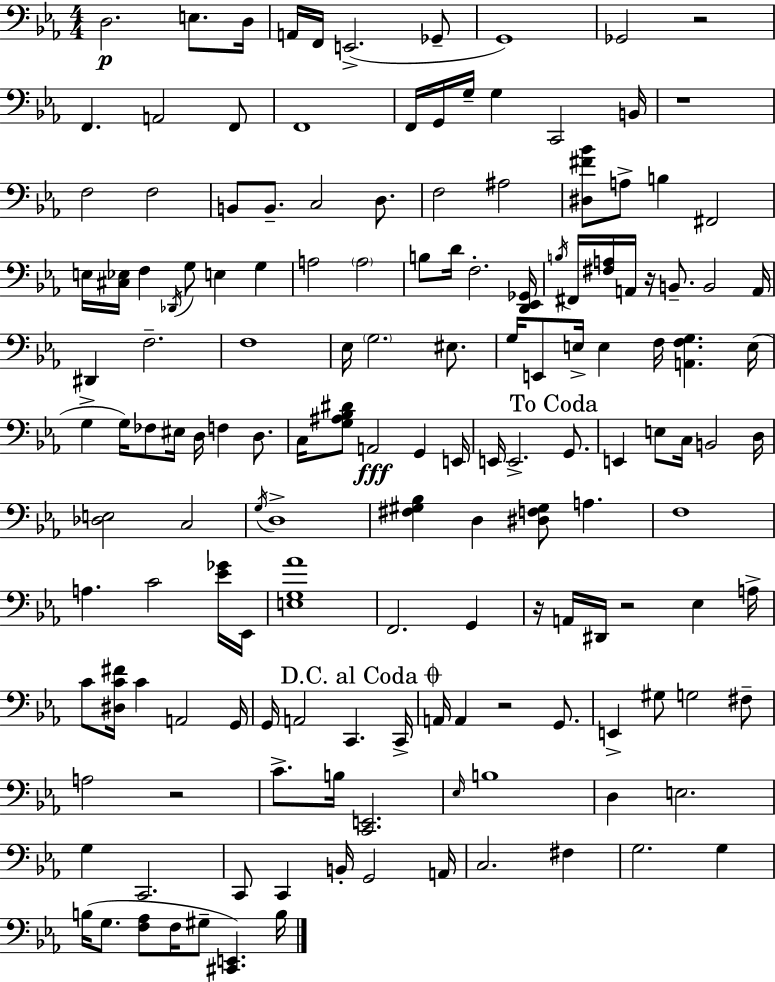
X:1
T:
M:4/4
L:1/8
K:Cm clef=bass
!p!D,6 =E,3/2 D,/2 | =A,,/2 F,,/2 (!accent!=E,,6 !tenuto!_G,, | G,,8) | _G,,4 z4 |
F,,3 =A,,4 F,, | F,,8 | F,,/2 G,,/2 !tenuto!G,/2 G,2 C,,4 =B,,/2 | z8 |
F,4 F,4 | =B,, !tenuto!=B,,3/2 C,4 D,3/2 | F,4 ^A,4 | [^D,^FB] !accent!=A, =B,2 ^F,,4 |
=E,/2 [^C,_E,]/2 F,2 {/_D,,/2} G, =E,2 G,2 | =A,4 =A,4 | =B, D/2 .F,6 [D,,E,,_G,,]/2 | {/=B,/2} ^F,,/2 [^F,=A,]/2 =A,,/2 z/2 !tenuto!=B,,3/2 =B,,4 =A,,/2 |
^D,,2 !tenuto!F,6 | F,8 | E,/2 G,6 ^E,3/2 | G,/2 =E,, !accent!=E,/2 =E,2 F,/2 [=A,,F,G,]3 (=E,/2 |
!accent!G,2 G,/2) _F, ^E,/2 D,/2 =F,2 D,3/2 | C,/2 [G,^A,B,^D] !fff!=A,,4 G,,2 =E,,/2 | =E,,/2 !accent!=E,,6 G,,3/2 "^To Coda"| =E,,2 =E, C,/2 =B,,4 D,/2 |
[_D,=E,]4 C,4 | {/G,/2} !accent!D,8 | [^F,^G,B,]2 D,2 [^D,=F,^G,] =A,3 | F,8 |
=A,3 C4 [E_G]/2 E,,/2 | [=E,G,A]8 | F,,6 G,,2 | z/2 =A,,/2 ^D,,/2 z4 E,2 !accent!=A,/2 |
C [^D,C^F]/2 C2 =A,,4 G,,/2 | G,,/2 =A,,4 C,,3 !accent!C,,/2 "^D.C. al Coda"| !coda!=A,,/2 =A,,2 z4 G,,3/2 | !accent!=E,,2 ^G, =G,4 !tenuto!^F, |
=A,4 z4 | !accent!C3/2 =B,/2 [C,,=E,,]6 | {E,/2} =B,8 | D,2 =E,6 |
G,2 C,,6 | C,, C,,2 .=B,,/2 G,,4 =A,,/2 | C,6 ^F,2 | G,6 G,2 |
(=B,/2 G,3/2 [F,A,] F,/2 !tenuto!^G, [^C,,=E,,]3) =B,/2 |]